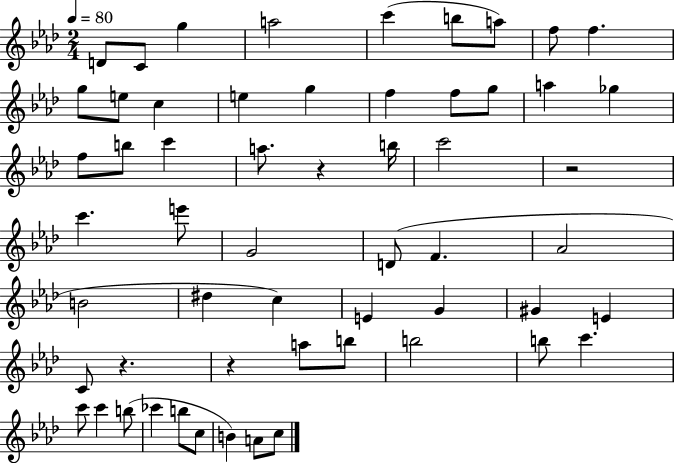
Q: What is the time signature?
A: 2/4